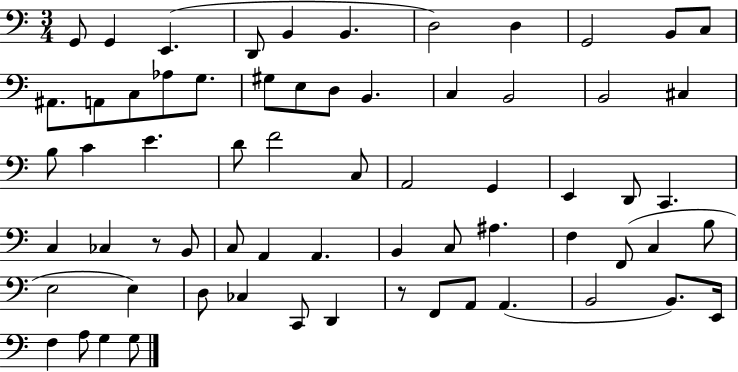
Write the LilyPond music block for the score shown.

{
  \clef bass
  \numericTimeSignature
  \time 3/4
  \key c \major
  g,8 g,4 e,4.( | d,8 b,4 b,4. | d2) d4 | g,2 b,8 c8 | \break ais,8. a,8 c8 aes8 g8. | gis8 e8 d8 b,4. | c4 b,2 | b,2 cis4 | \break b8 c'4 e'4. | d'8 f'2 c8 | a,2 g,4 | e,4 d,8 c,4. | \break c4 ces4 r8 b,8 | c8 a,4 a,4. | b,4 c8 ais4. | f4 f,8( c4 b8 | \break e2 e4) | d8 ces4 c,8 d,4 | r8 f,8 a,8 a,4.( | b,2 b,8.) e,16 | \break f4 a8 g4 g8 | \bar "|."
}